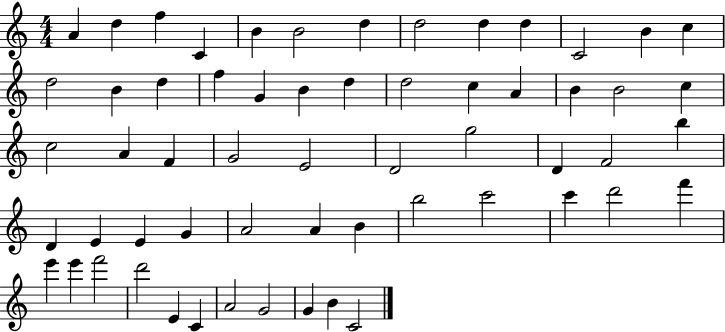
X:1
T:
M:4/4
L:1/8
K:C
A2 d2 f2 C2 | B2 B4 d2 | d4 d2 d2 | C4 B2 c2 |
d4 B2 d2 | f2 G2 B2 d2 | d4 c2 A2 | B2 B4 c2 |
c4 A2 F2 | G4 E4 | D4 g4 | D2 F4 b2 |
D2 E2 E2 G2 | A4 A2 B2 | b4 c'4 | c'2 d'4 f'2 |
e'2 e'2 f'4 | d'4 E2 C2 | A4 G4 | G2 B2 C4 |]